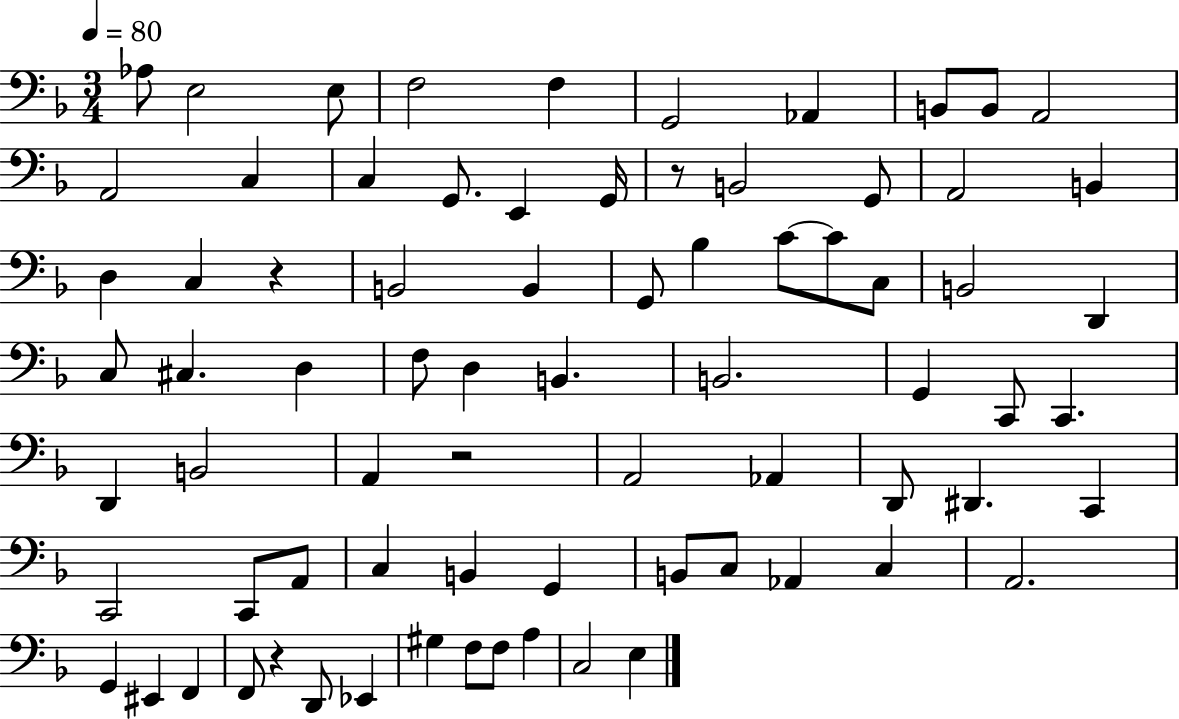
Ab3/e E3/h E3/e F3/h F3/q G2/h Ab2/q B2/e B2/e A2/h A2/h C3/q C3/q G2/e. E2/q G2/s R/e B2/h G2/e A2/h B2/q D3/q C3/q R/q B2/h B2/q G2/e Bb3/q C4/e C4/e C3/e B2/h D2/q C3/e C#3/q. D3/q F3/e D3/q B2/q. B2/h. G2/q C2/e C2/q. D2/q B2/h A2/q R/h A2/h Ab2/q D2/e D#2/q. C2/q C2/h C2/e A2/e C3/q B2/q G2/q B2/e C3/e Ab2/q C3/q A2/h. G2/q E#2/q F2/q F2/e R/q D2/e Eb2/q G#3/q F3/e F3/e A3/q C3/h E3/q